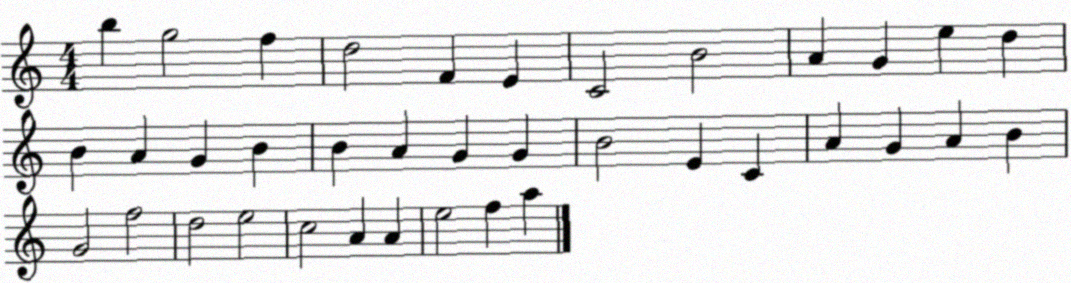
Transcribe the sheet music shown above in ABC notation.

X:1
T:
M:4/4
L:1/8
K:C
b2 g4 f2 | d4 F2 E2 | C4 B4 | A2 G2 e2 d2 |
B2 A2 G2 B2 | B2 A2 G2 G2 | B4 E2 C2 | A2 G2 A2 B2 |
G4 f4 | d4 e4 | c4 A2 A2 | e4 f2 a2 |]